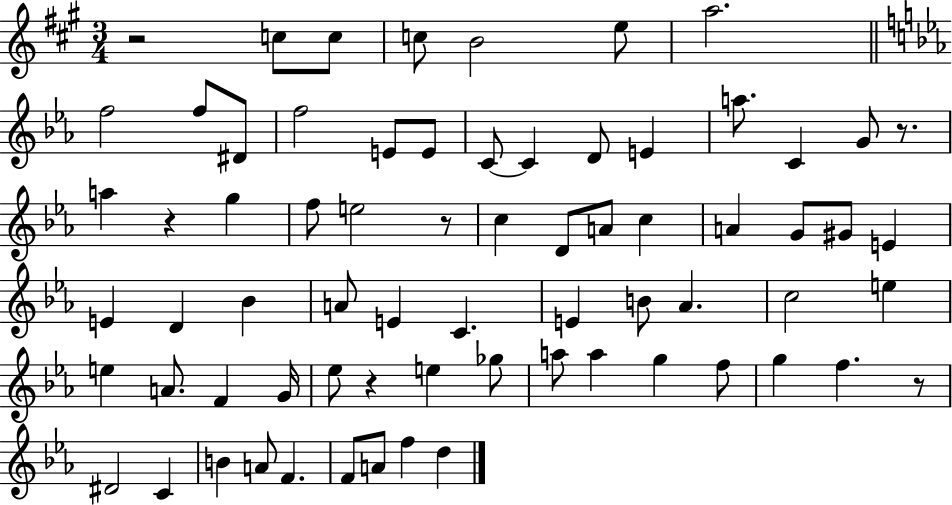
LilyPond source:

{
  \clef treble
  \numericTimeSignature
  \time 3/4
  \key a \major
  r2 c''8 c''8 | c''8 b'2 e''8 | a''2. | \bar "||" \break \key ees \major f''2 f''8 dis'8 | f''2 e'8 e'8 | c'8~ c'4 d'8 e'4 | a''8. c'4 g'8 r8. | \break a''4 r4 g''4 | f''8 e''2 r8 | c''4 d'8 a'8 c''4 | a'4 g'8 gis'8 e'4 | \break e'4 d'4 bes'4 | a'8 e'4 c'4. | e'4 b'8 aes'4. | c''2 e''4 | \break e''4 a'8. f'4 g'16 | ees''8 r4 e''4 ges''8 | a''8 a''4 g''4 f''8 | g''4 f''4. r8 | \break dis'2 c'4 | b'4 a'8 f'4. | f'8 a'8 f''4 d''4 | \bar "|."
}